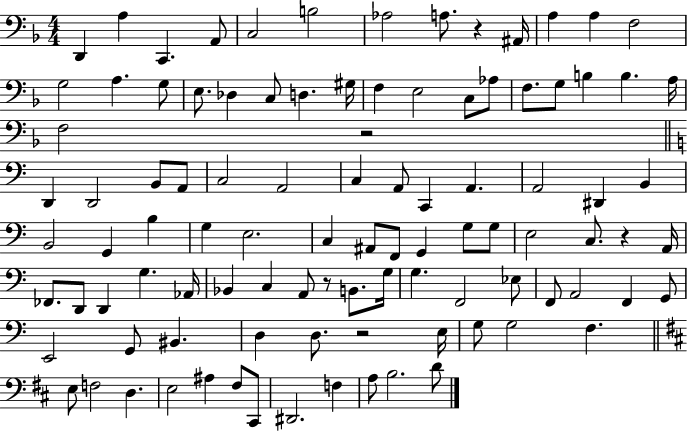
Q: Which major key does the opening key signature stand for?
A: F major